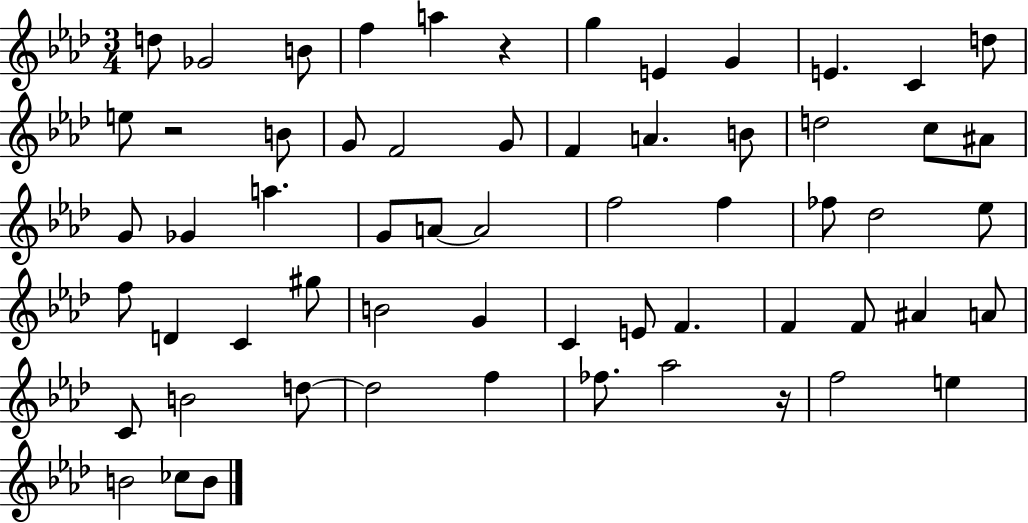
X:1
T:
M:3/4
L:1/8
K:Ab
=d _G4 =B | f2 =a2 z2 | g2 =E2 G2 | =E3 C2 =d |
=e z4 =B | G F4 G | F2 =A3 =B | =d4 c ^A |
G _G2 =a3 | G =A- =A4 | f4 f2 | _f d4 e |
f =D2 C2 ^g | =B4 G2 | C2 =E F3 | F2 F ^A2 =A |
C =B4 =d- | =d4 f2 | _f3/2 a4 z/2 | f4 =e2 |
=B4 _c =B |]